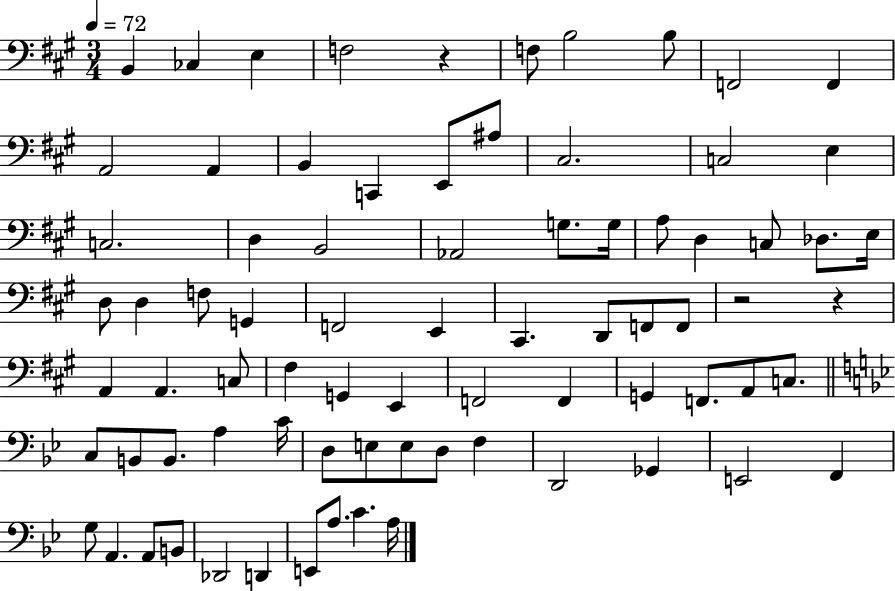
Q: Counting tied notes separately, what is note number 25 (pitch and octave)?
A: A3